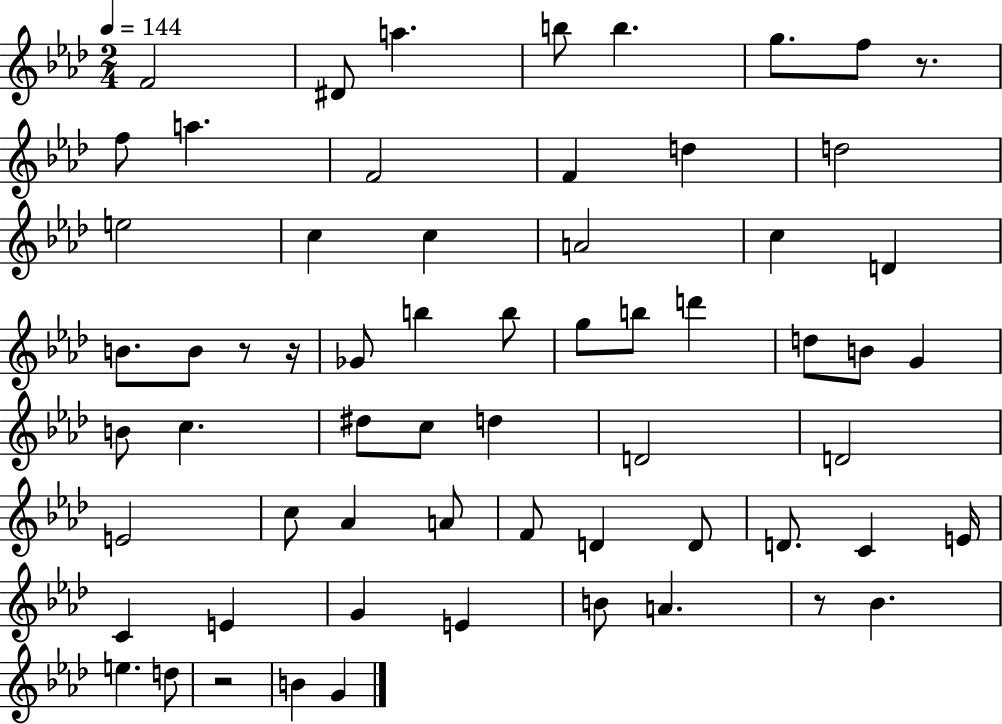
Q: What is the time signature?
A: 2/4